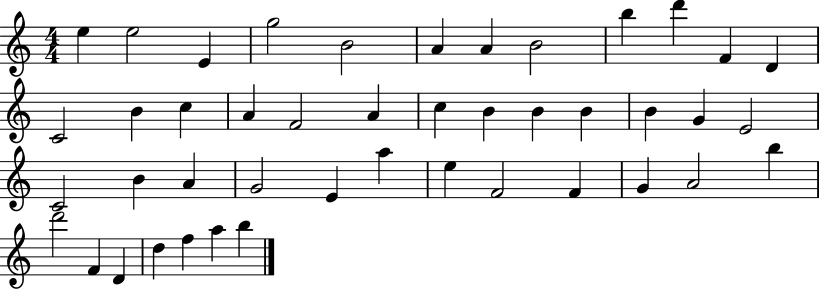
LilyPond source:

{
  \clef treble
  \numericTimeSignature
  \time 4/4
  \key c \major
  e''4 e''2 e'4 | g''2 b'2 | a'4 a'4 b'2 | b''4 d'''4 f'4 d'4 | \break c'2 b'4 c''4 | a'4 f'2 a'4 | c''4 b'4 b'4 b'4 | b'4 g'4 e'2 | \break c'2 b'4 a'4 | g'2 e'4 a''4 | e''4 f'2 f'4 | g'4 a'2 b''4 | \break d'''2 f'4 d'4 | d''4 f''4 a''4 b''4 | \bar "|."
}